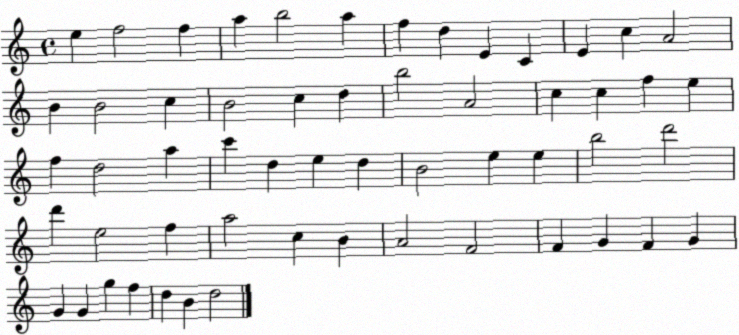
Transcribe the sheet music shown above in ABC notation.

X:1
T:
M:C
L:1/8
K:C
e2 f4 f2 | a2 b4 a2 | f2 d2 E2 C2 | E2 c2 A4 |
B2 B4 c2 | B4 c2 d2 | b4 A4 | c2 c2 f2 e2 |
f2 d4 a2 | c'2 d2 e2 d2 | B4 e2 e2 | b4 d'4 |
d'2 e4 f2 | a4 c2 B2 | A4 F4 | F2 G2 F2 G2 |
G2 G2 g2 f2 | d2 B2 d4 |]